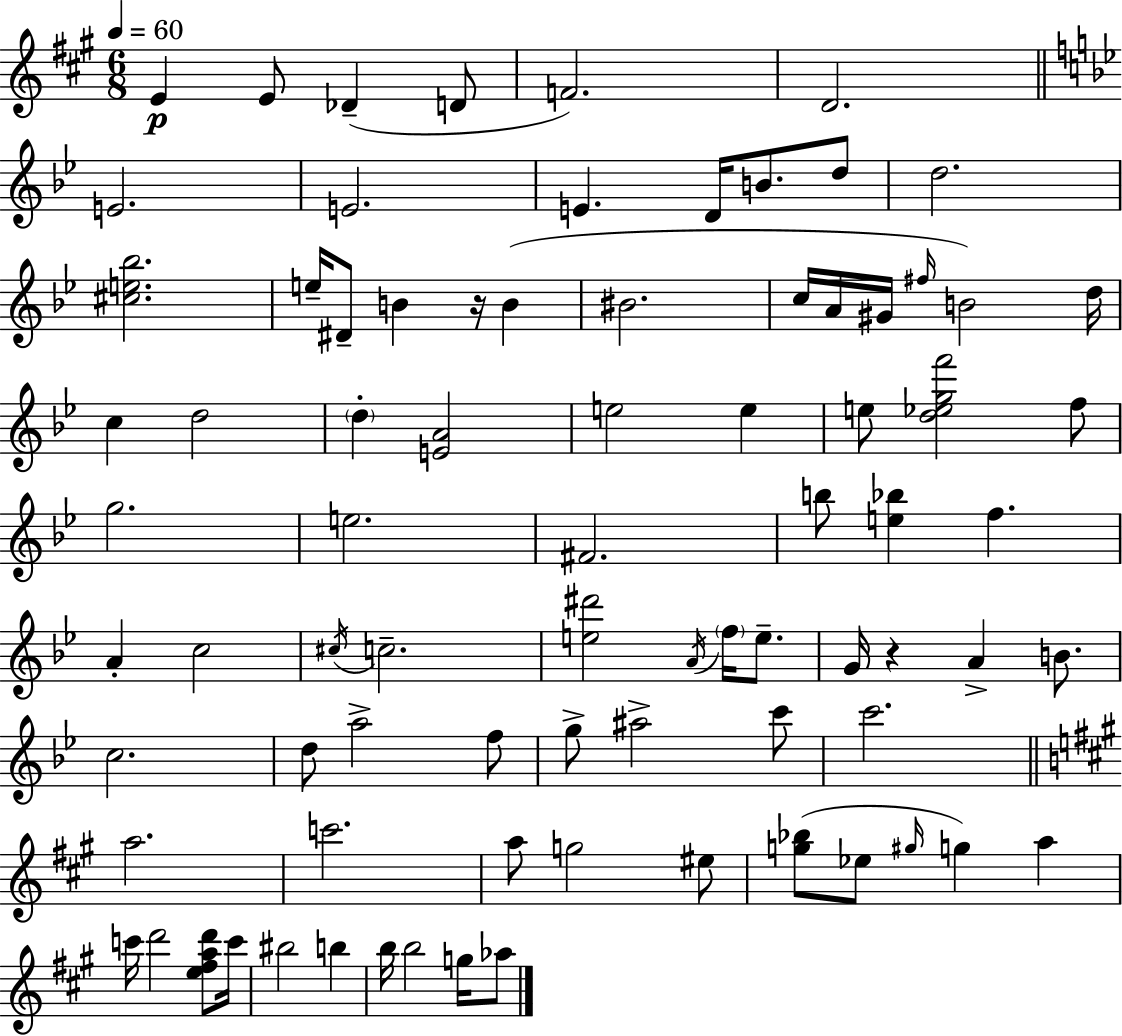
{
  \clef treble
  \numericTimeSignature
  \time 6/8
  \key a \major
  \tempo 4 = 60
  e'4\p e'8 des'4--( d'8 | f'2.) | d'2. | \bar "||" \break \key bes \major e'2. | e'2. | e'4. d'16 b'8. d''8 | d''2. | \break <cis'' e'' bes''>2. | e''16-- dis'8-- b'4 r16 b'4( | bis'2. | c''16 a'16 gis'16 \grace { fis''16 }) b'2 d''16 | \break c''4 d''2 | \parenthesize d''4-. <e' a'>2 | e''2 e''4 | e''8 <d'' ees'' g'' f'''>2 f''8 | \break g''2. | e''2. | fis'2. | b''8 <e'' bes''>4 f''4. | \break a'4-. c''2 | \acciaccatura { cis''16 } c''2.-- | <e'' dis'''>2 \acciaccatura { a'16 } \parenthesize f''16 e''8.-- | g'16 r4 a'4-> b'8. | \break c''2. | d''8 a''2-> f''8 | g''8-> ais''2-> c'''8 | c'''2. | \break \bar "||" \break \key a \major a''2. | c'''2. | a''8 g''2 eis''8 | <g'' bes''>8( ees''8 \grace { gis''16 }) g''4 a''4 | \break c'''16 d'''2 <e'' fis'' a'' d'''>8 c'''16 | bis''2 b''4 | b''16 b''2 g''16 aes''8 | \bar "|."
}